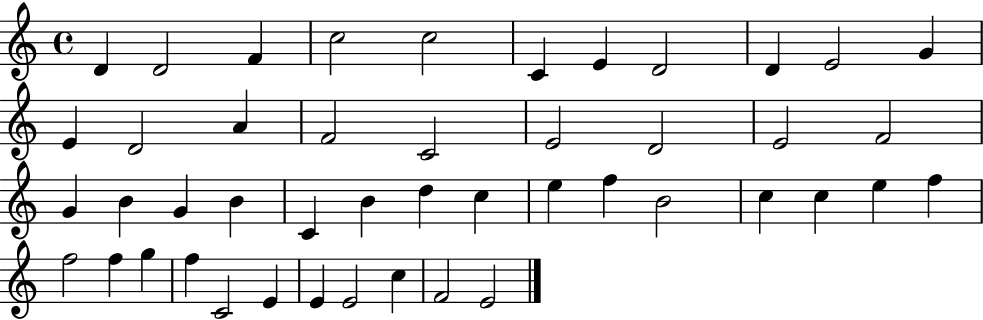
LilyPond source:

{
  \clef treble
  \time 4/4
  \defaultTimeSignature
  \key c \major
  d'4 d'2 f'4 | c''2 c''2 | c'4 e'4 d'2 | d'4 e'2 g'4 | \break e'4 d'2 a'4 | f'2 c'2 | e'2 d'2 | e'2 f'2 | \break g'4 b'4 g'4 b'4 | c'4 b'4 d''4 c''4 | e''4 f''4 b'2 | c''4 c''4 e''4 f''4 | \break f''2 f''4 g''4 | f''4 c'2 e'4 | e'4 e'2 c''4 | f'2 e'2 | \break \bar "|."
}